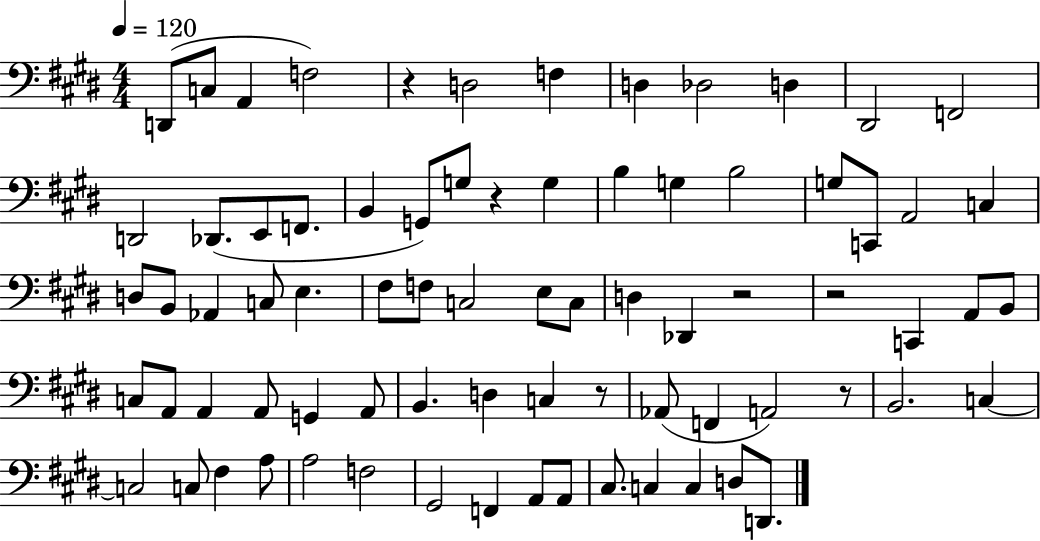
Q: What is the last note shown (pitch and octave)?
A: D2